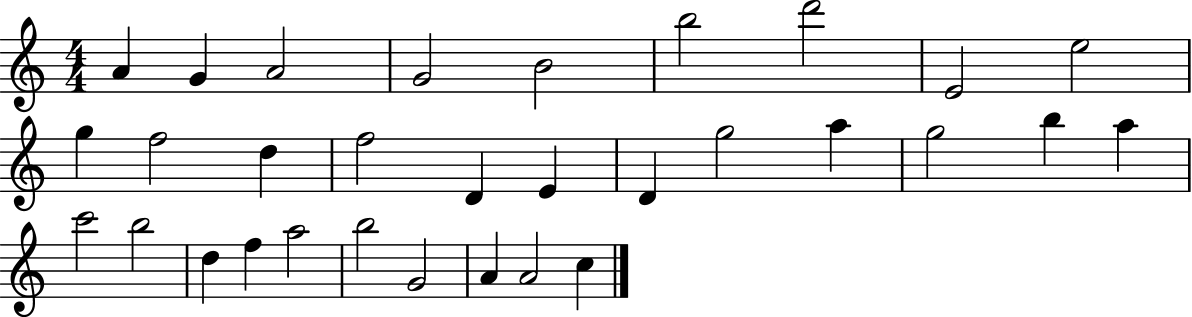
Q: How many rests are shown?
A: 0